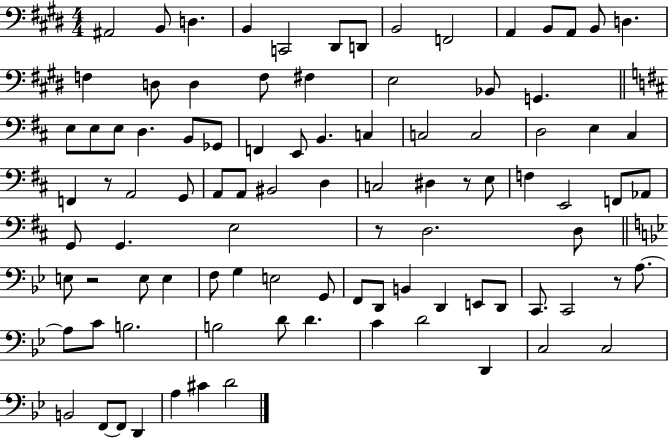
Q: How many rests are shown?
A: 5